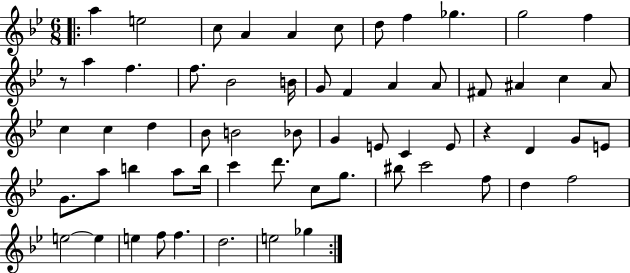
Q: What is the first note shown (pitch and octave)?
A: A5